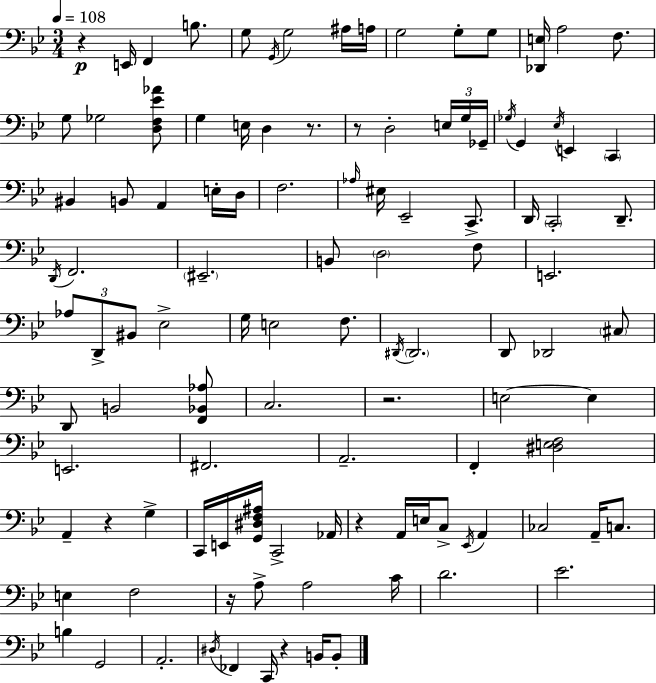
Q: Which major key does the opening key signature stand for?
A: Bb major